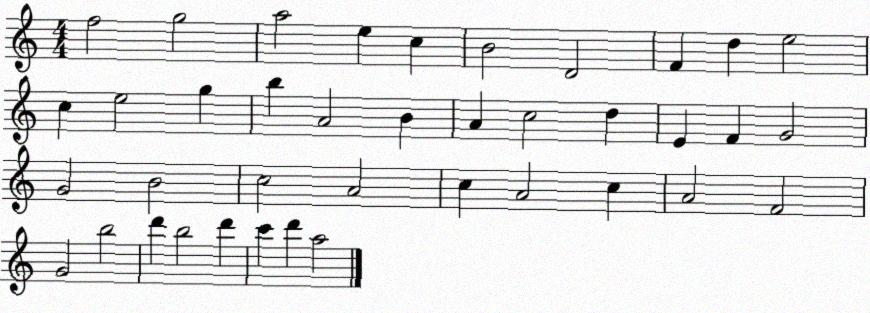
X:1
T:
M:4/4
L:1/8
K:C
f4 g4 | a4 e2 c2 | B4 D4 | F2 d2 e4 |
c2 e4 g2 | b2 A4 B2 | A2 c4 d2 | E2 F2 G4 |
G4 B4 | c4 A4 | c2 A4 c2 | A4 F4 |
G4 b4 | d'2 b4 d'2 | c'2 d'2 a4 |]